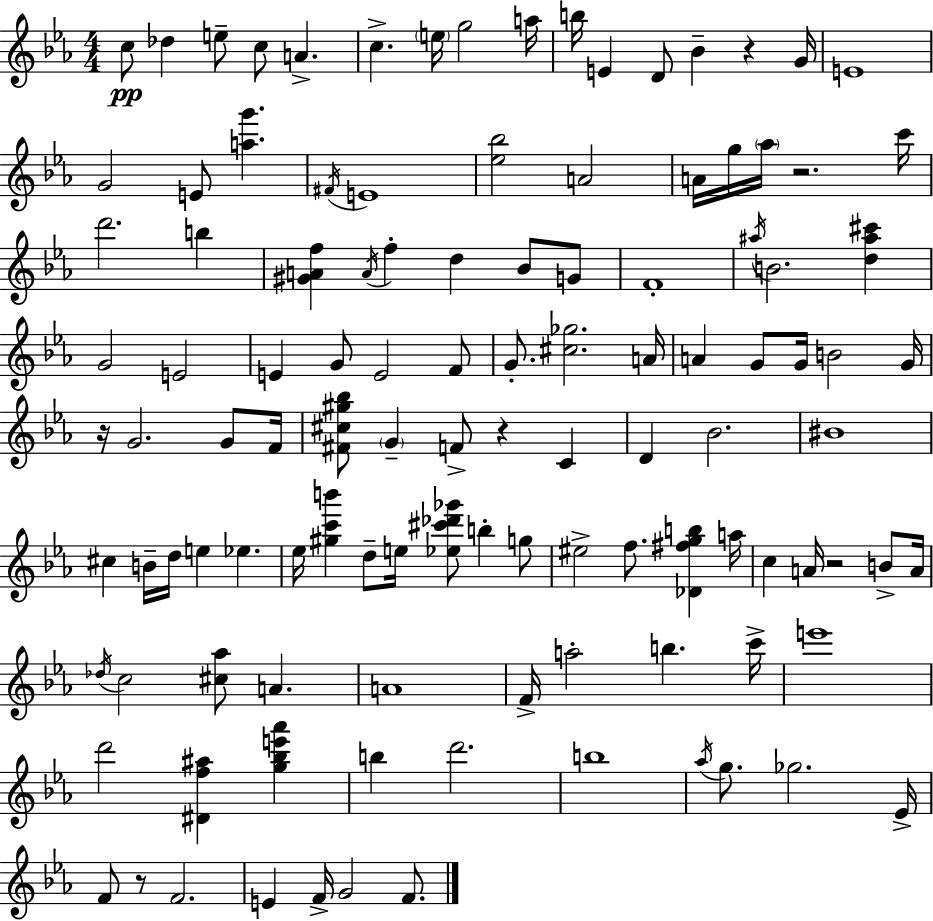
{
  \clef treble
  \numericTimeSignature
  \time 4/4
  \key c \minor
  c''8\pp des''4 e''8-- c''8 a'4.-> | c''4.-> \parenthesize e''16 g''2 a''16 | b''16 e'4 d'8 bes'4-- r4 g'16 | e'1 | \break g'2 e'8 <a'' g'''>4. | \acciaccatura { fis'16 } e'1 | <ees'' bes''>2 a'2 | a'16 g''16 \parenthesize aes''16 r2. c'''16 | \break d'''2. b''4 | <gis' a' f''>4 \acciaccatura { a'16 } f''4-. d''4 bes'8 g'8 | f'1-. | \acciaccatura { ais''16 } b'2. <d'' ais'' cis'''>4 | \break g'2 e'2 | e'4 g'8 e'2 f'8 | g'8.-. <cis'' ges''>2. a'16 | a'4 g'8 g'16 b'2 g'16 | \break r16 g'2. g'8 f'16 | <fis' cis'' gis'' bes''>8 \parenthesize g'4-- f'8-> r4 c'4 | d'4 bes'2. | bis'1 | \break cis''4 b'16-- d''16 e''4 ees''4. | ees''16 <gis'' c''' b'''>4 d''8-- e''16 <ees'' cis''' des''' ges'''>8 b''4-. g''8 | eis''2-> f''8. <des' fis'' g'' b''>4 a''16 | c''4 a'16 r2 b'8-> a'16 | \break \acciaccatura { des''16 } c''2 <cis'' aes''>8 a'4. | a'1 | f'16-> a''2-. b''4. c'''16-> | e'''1 | \break d'''2 <dis' f'' ais''>4 <g'' bes'' e''' aes'''>4 | b''4 d'''2. | b''1 | \acciaccatura { aes''16 } g''8. ges''2. ees'16-> | \break f'8 r8 f'2. | e'4 f'16-> g'2 f'8. | \bar "|."
}